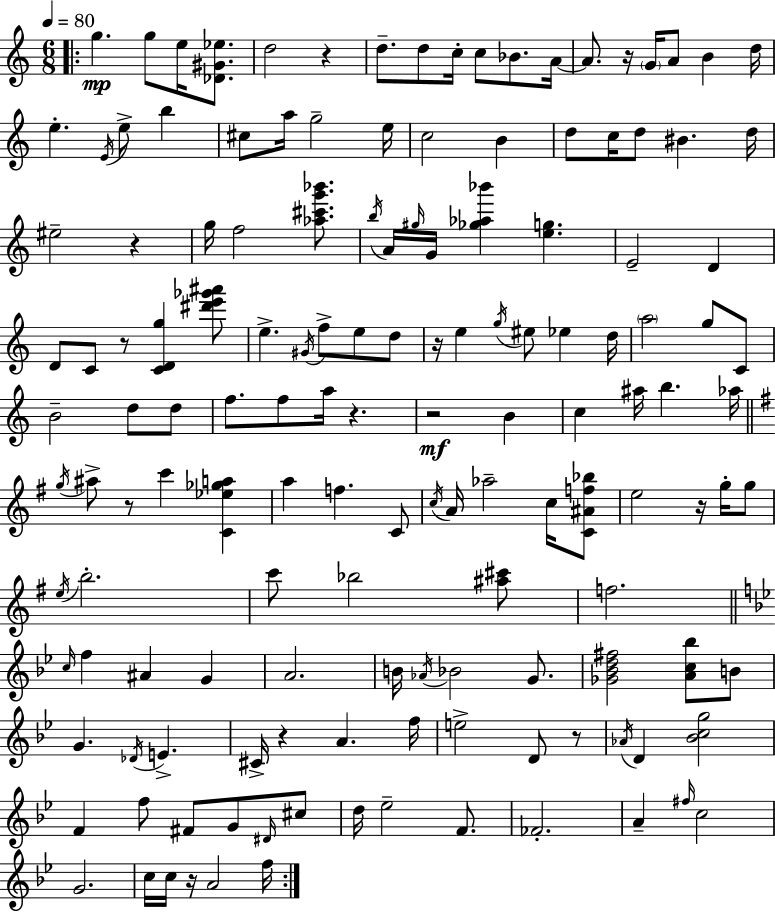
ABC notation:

X:1
T:
M:6/8
L:1/8
Q:1/4=80
K:C
|: !mp!g3 g e/2 [_D^G_e]3/2 | d4 z2 | !tenuto!d3/2 d .c/2 c _B3/2 A/2- | A3/2 z/2 G/2 A B2 d/2 |
.e3 {/E/2} !accent!e b2 | ^c a/2 !tenuto!g4 e/2 | c4 B2 | d c/2 d ^B3 d/2 |
!tenuto!^e4 z2 | g/2 f4 [_a^c'g'_b']3/2 | {/b/2} A/2 {^g/2} =G/2 [_g_a_b']2 [e=g]3 | !tenuto!E4 D2 |
D C z [CDg]2 [^d'e'_g'^a'] | !accent!e3 {/^G/2} !accent!f e d | z/2 e2 {/g/2} ^e _e2 d/2 | a4 g C |
!tenuto!B4 d d | f3/2 f a/2 z3 | !mf!z4 B2 | c2 ^a/2 b3 _a/2 ||
K:Em
{/g/2} !accent!^a z c'2 [C_e_g=a]2 | a2 =f3 C | {/c/2} A/2 !tenuto!_a4 c/2 [C^A=f_b] | e4 z/2 .g/2 g |
{/e/2} .b6 | c' _b4 [^a^c'] | =f6 ||
K:Bb
{c/2} f2 ^A2 G2 | A6 | =B/2 {/_A/2} _B4 G3/2 | [_GBd^f]4 [Acb] =B |
G3 {/_D/2} !accent!=E3 | !accent!^C/2 z2 A3 f/2 | !accent!=e4 D z | {/_A/2} D2 [Bcg]4 |
F2 f ^F G {^D/2} ^c | d/2 !tenuto!e4 F3/2 | ._F6 | !tenuto!A2 {^f/2} c4 |
G6 | c/2 c/2 z/2 A4 f/2 :|